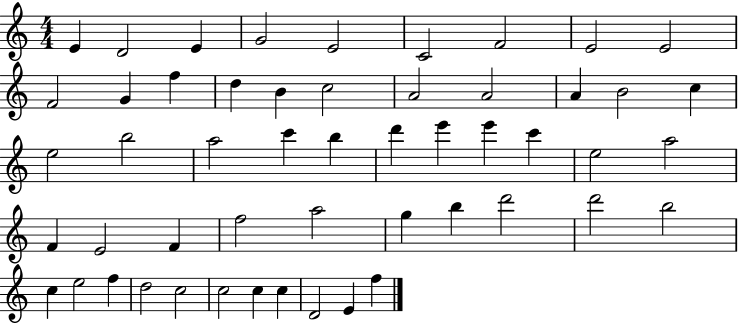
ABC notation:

X:1
T:
M:4/4
L:1/8
K:C
E2 D4 E2 | G4 E4 | C4 F4 | E4 E4 |
F4 G2 f2 | d2 B2 c4 | A4 A4 | A2 B4 c2 |
e4 b4 | a4 c'2 b2 | d'2 e'2 e'2 c'2 | e4 a4 |
F2 E4 F2 | f4 a4 | g2 b2 d'4 | d'4 b4 |
c2 e4 f2 | d4 c4 | c4 c2 c2 | D4 E2 f2 |]